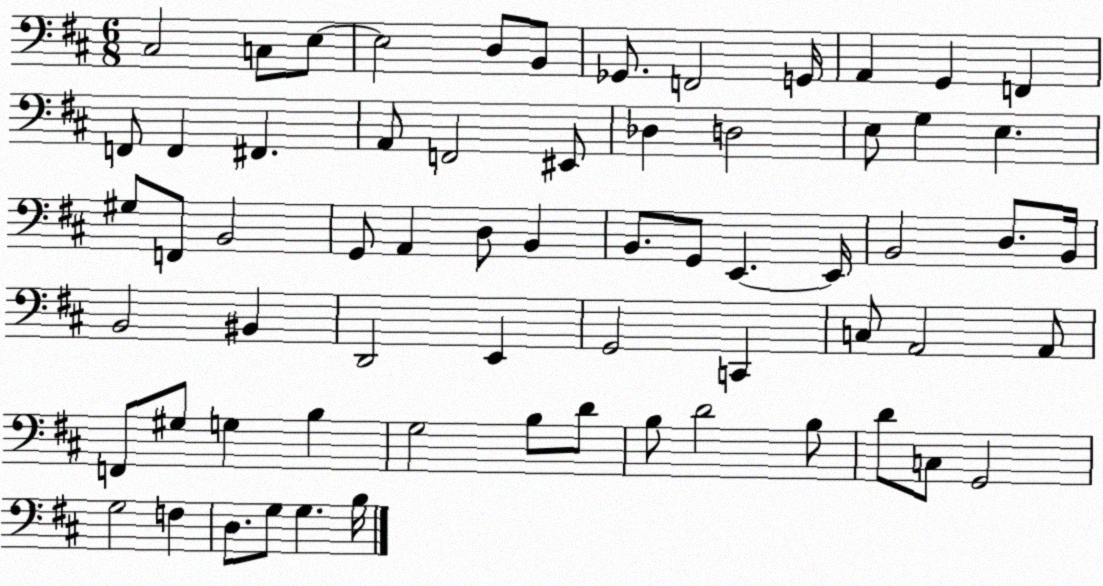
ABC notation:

X:1
T:
M:6/8
L:1/8
K:D clef=bass
C,4 =C, E,- | E,4 D, B,, | _G,,3/2 =F,,4 =G,,/2 | A,,2 G,,2 =F,,2 |
=F,, =F,,2 ^F,,3 | A,, =F,,4 ^E,, | _D,2 =D,4 | E, G,2 E,3 |
^G, =F,, B,,4 | G,, A,,2 D, B,,2 | B,,3/2 G,, E,,3- E,,/2 | B,,4 D,3/2 B,,/2 |
B,,4 ^B,,2 | D,,4 E,,2 | G,,4 =C,,2 | =C, A,,4 A,, |
=F,, ^G, =G,2 B,2 | G,4 B, D | B, D4 B, | D =C, G,,4 |
G,4 =F,2 | D,3/2 G, G,3 B,/2 |]